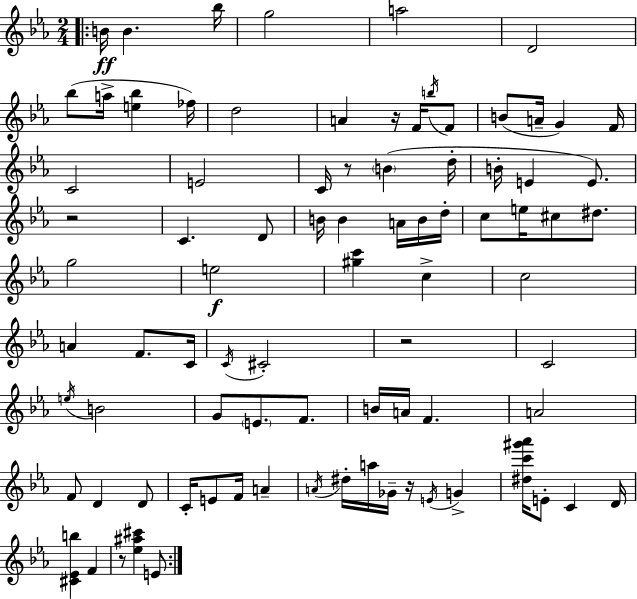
B4/s B4/q. Bb5/s G5/h A5/h D4/h Bb5/e A5/s [E5,Bb5]/q Fb5/s D5/h A4/q R/s F4/s {B5/s} F4/e B4/e A4/s G4/q F4/s C4/h E4/h C4/s R/e B4/q D5/s B4/s E4/q E4/e. R/h C4/q. D4/e B4/s B4/q A4/s B4/s D5/s C5/e E5/s C#5/e D#5/e. G5/h E5/h [G#5,C6]/q C5/q C5/h A4/q F4/e. C4/s {C4/s} C#4/h R/h C4/h {E5/s} B4/h G4/e E4/e. F4/e. B4/s A4/s F4/q. A4/h F4/e D4/q D4/e C4/s E4/e F4/s A4/q {A4/s} D#5/s A5/s Gb4/s R/s {E4/s} G4/q [D#5,C6,G#6,Ab6]/s E4/e C4/q D4/s [C#4,Eb4,B5]/q F4/q R/e [Eb5,A#5,C#6]/q E4/e